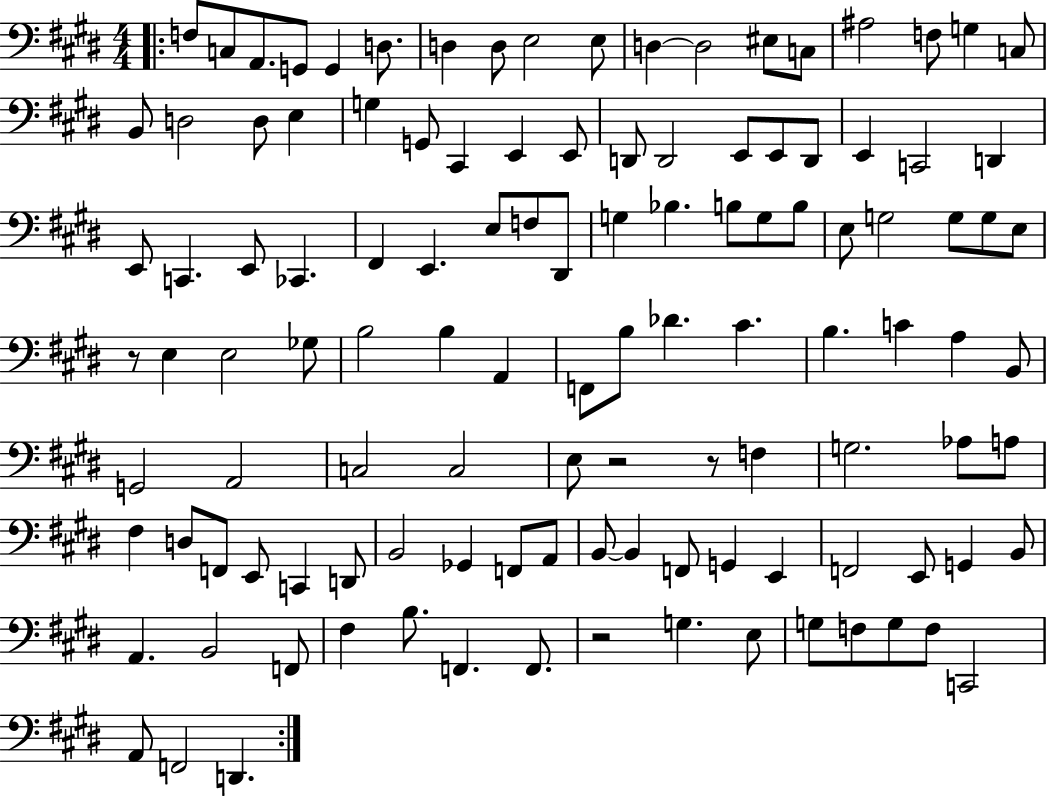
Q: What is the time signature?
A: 4/4